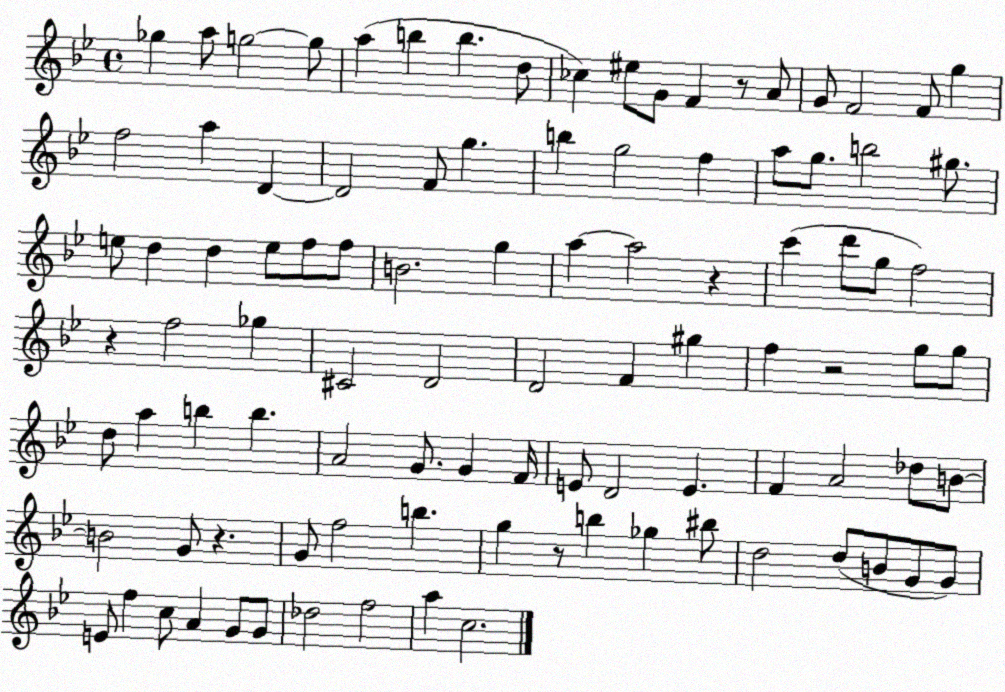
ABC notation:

X:1
T:
M:C
L:1/8
K:Bb
_g2 a =g4- =g | (a2 =b2 =b3 d | _c2) ^e G F2 z A | G F4 F g2 |
f4 a2 D2- | D4 F g3 | =b2 g4 f2 | a g3/2 =b4 ^g3/2 |
=e d2 d2 =e f f | =B6 g2 | a2- a4 z2 | (c'2 d' g f4) |
z2 f4 _g2 | ^C4 D4 | D4 F2 ^g2 | f2 z4 g g |
d a2 =b2 =b3 | A4 G3/2 G2 F/2 | =E D4 =E3 | F2 A4 _d =B- |
=B4 G z3 | G f4 =b3 | g2 z =b2 _g2 ^b | d4 (d =B G G) |
=E f2 c A2 G G | _d4 f4 | a2 c6 |]